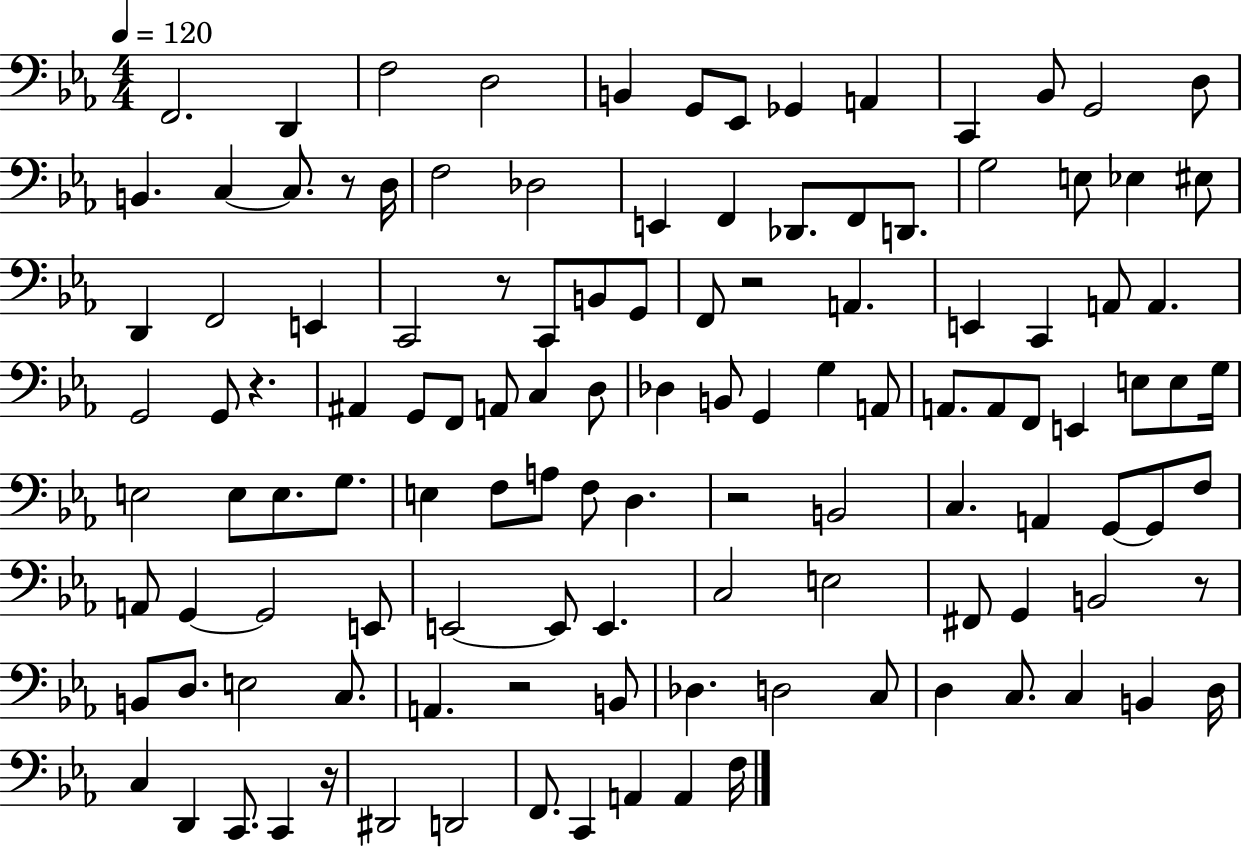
{
  \clef bass
  \numericTimeSignature
  \time 4/4
  \key ees \major
  \tempo 4 = 120
  f,2. d,4 | f2 d2 | b,4 g,8 ees,8 ges,4 a,4 | c,4 bes,8 g,2 d8 | \break b,4. c4~ c8. r8 d16 | f2 des2 | e,4 f,4 des,8. f,8 d,8. | g2 e8 ees4 eis8 | \break d,4 f,2 e,4 | c,2 r8 c,8 b,8 g,8 | f,8 r2 a,4. | e,4 c,4 a,8 a,4. | \break g,2 g,8 r4. | ais,4 g,8 f,8 a,8 c4 d8 | des4 b,8 g,4 g4 a,8 | a,8. a,8 f,8 e,4 e8 e8 g16 | \break e2 e8 e8. g8. | e4 f8 a8 f8 d4. | r2 b,2 | c4. a,4 g,8~ g,8 f8 | \break a,8 g,4~ g,2 e,8 | e,2~ e,8 e,4. | c2 e2 | fis,8 g,4 b,2 r8 | \break b,8 d8. e2 c8. | a,4. r2 b,8 | des4. d2 c8 | d4 c8. c4 b,4 d16 | \break c4 d,4 c,8. c,4 r16 | dis,2 d,2 | f,8. c,4 a,4 a,4 f16 | \bar "|."
}